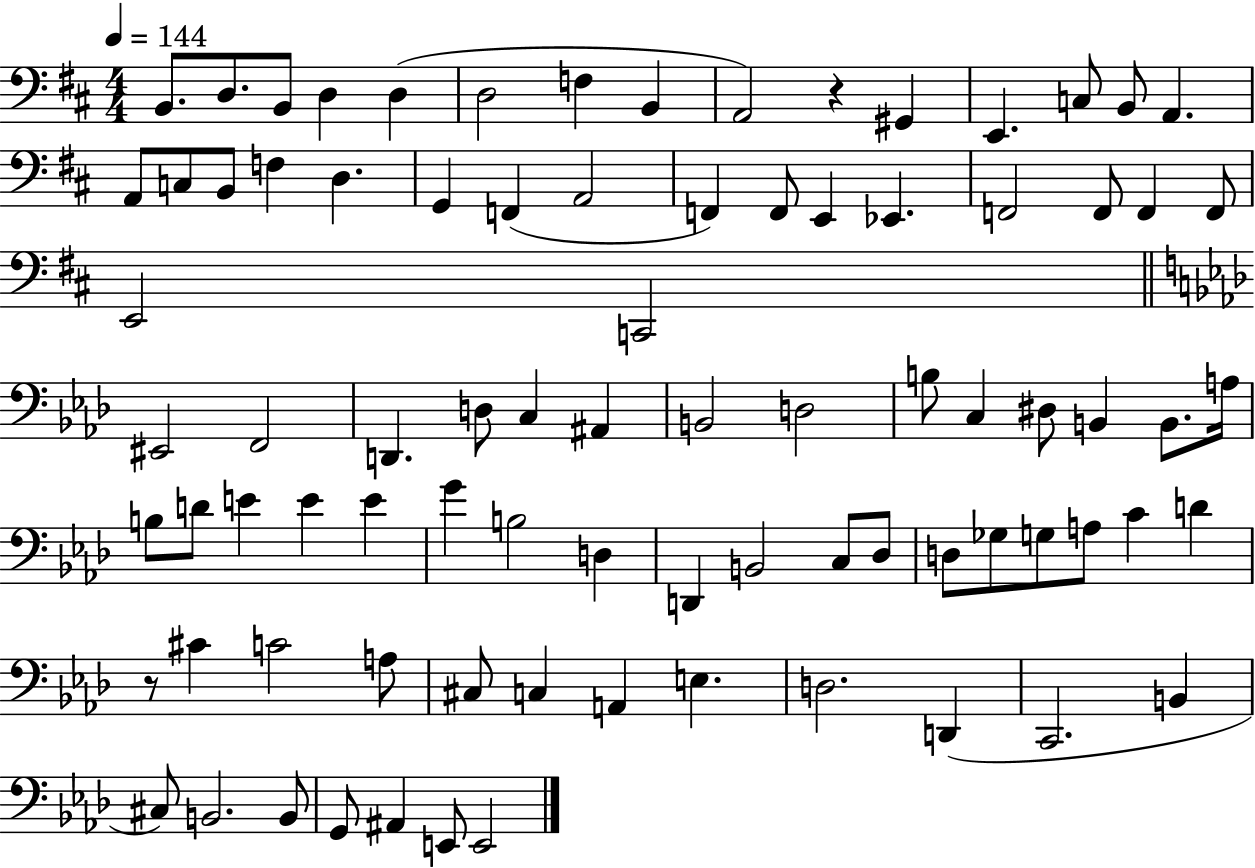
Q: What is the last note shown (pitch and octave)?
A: E2